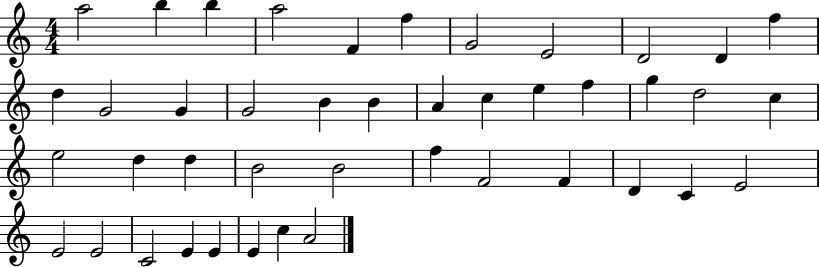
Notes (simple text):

A5/h B5/q B5/q A5/h F4/q F5/q G4/h E4/h D4/h D4/q F5/q D5/q G4/h G4/q G4/h B4/q B4/q A4/q C5/q E5/q F5/q G5/q D5/h C5/q E5/h D5/q D5/q B4/h B4/h F5/q F4/h F4/q D4/q C4/q E4/h E4/h E4/h C4/h E4/q E4/q E4/q C5/q A4/h